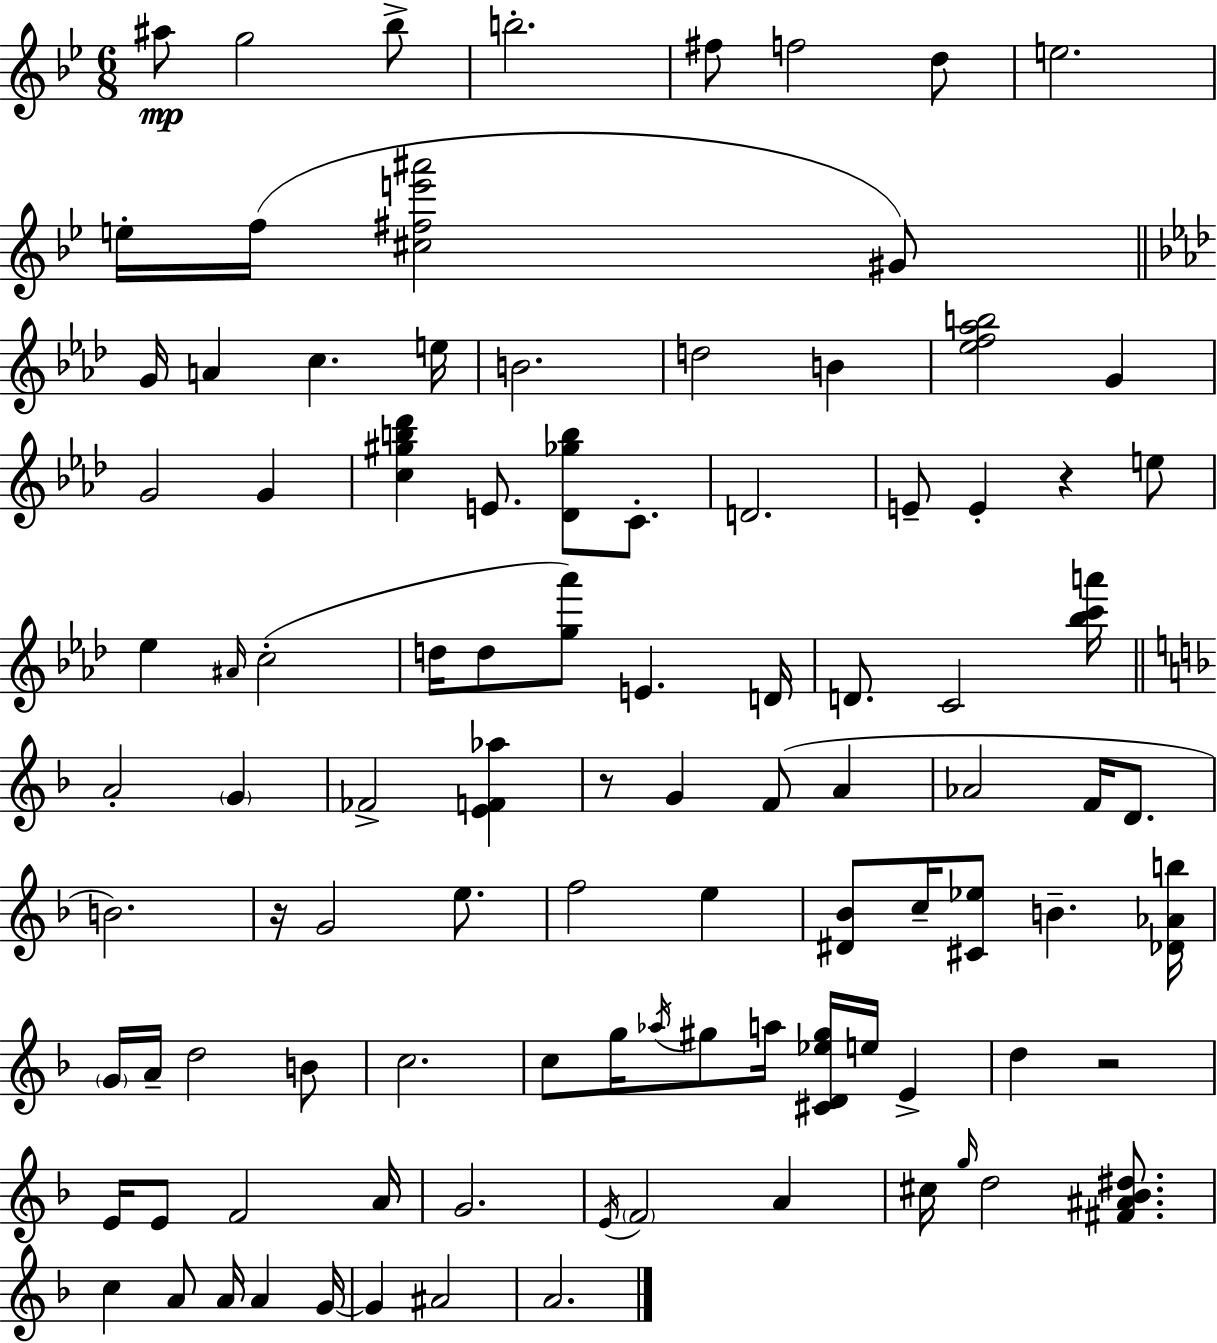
X:1
T:
M:6/8
L:1/8
K:Gm
!mp!^a g4 !accent!b | .=b6 | ^f =f4 d | =e6 |
.=e/2 (f/2 [^c^f=e'^a']4 ^G) ||
K:Ab
G/2 =A2 c3 =e/2 | =B6 | =d4 =B2 | [efa=b]4 G2 |
G4 G2 | [c^g=bd']2 =E3/2 [D_g=b] .C3/2 | =D6 | !tenuto!=E .=E2 z2 =e |
e2 {^A/2} (.c4 | =d/2 =d [ga']) =E3 =D/2 | =D3/2 C4 [bc'=a']/2 ||
K:F
.A4 G2 | !accent!_F4 [E=F_a]2 | z G2 (F A2 | _A4 F/2 D3/2 |
=B6) | z/2 G4 e3/2 | f4 e2 | [^DB] !tenuto!c/2 [^C_e] !tenuto!=B3 [_D_A=b]/2 |
G/2 !tenuto!A/2 d4 =B | c6 | c g/2 {/_a/2} ^g =a/2 [^CD_e^g]/2 =e/2 !accent!=E2 | d2 z4 |
E/2 E F4 A/2 | G6 | {/E/2} F4 A2 | ^c/2 {g/2} d4 [^F^AB^d]3/2 |
c2 A A/2 A2 G/2- | G2 ^A4 | A6 |]